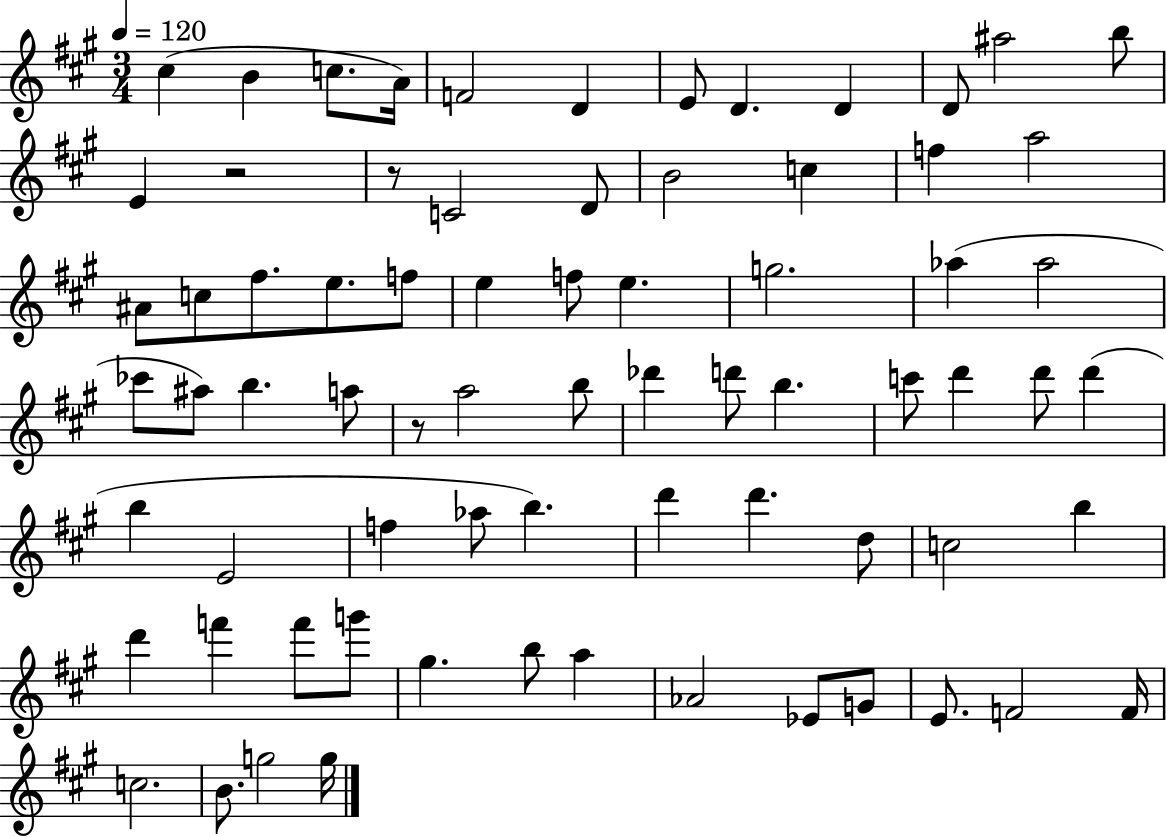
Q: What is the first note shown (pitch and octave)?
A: C#5